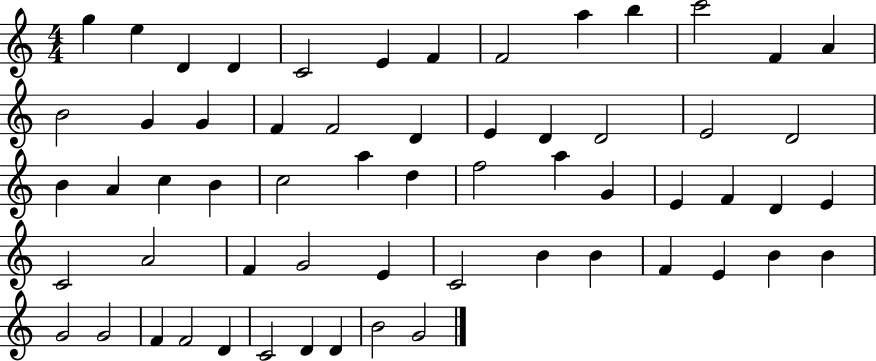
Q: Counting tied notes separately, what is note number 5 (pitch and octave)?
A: C4